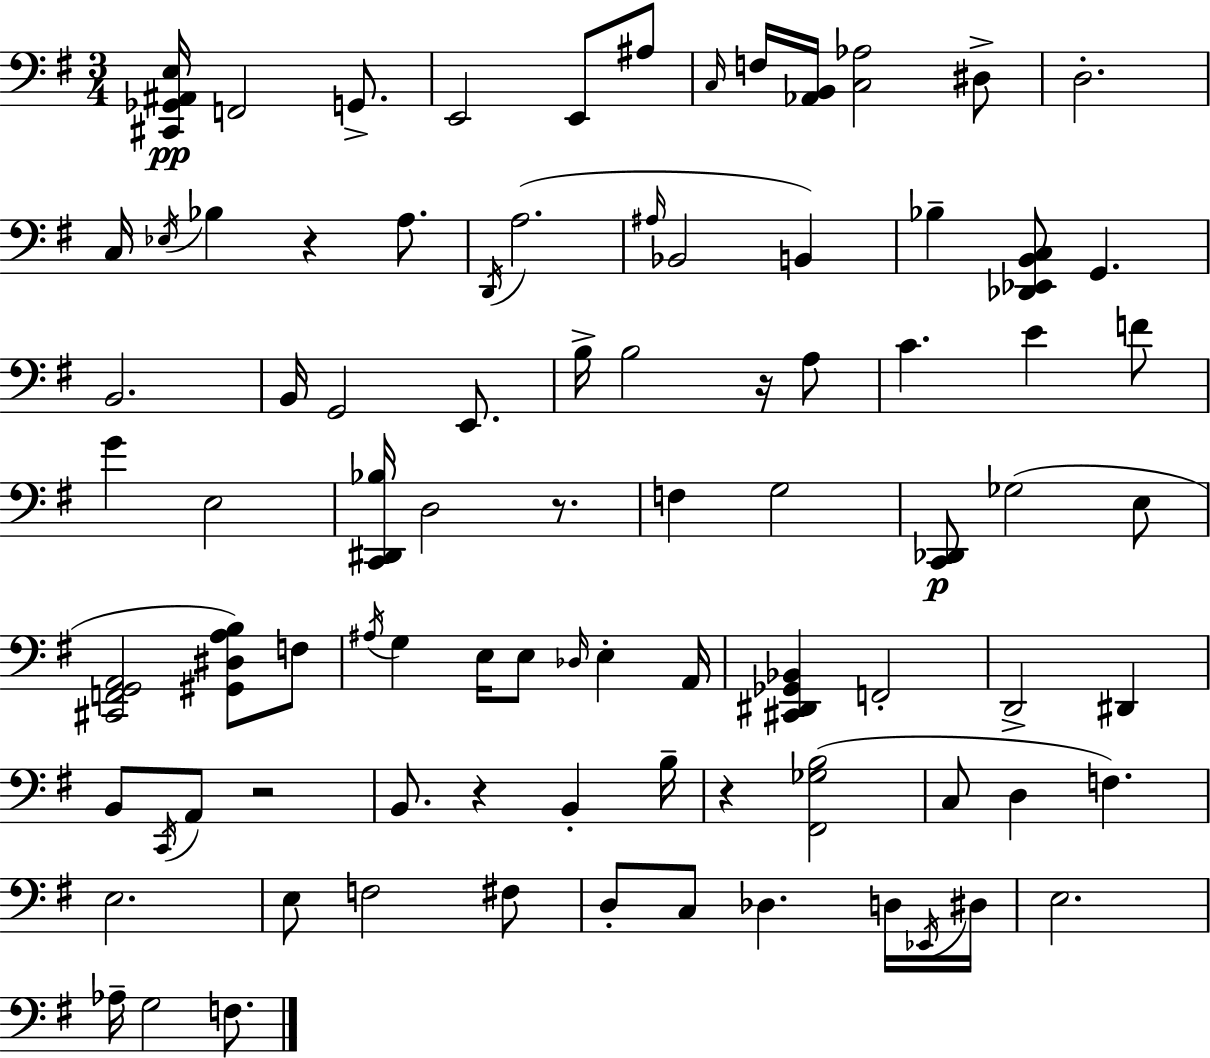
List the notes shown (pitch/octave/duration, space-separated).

[C#2,Gb2,A#2,E3]/s F2/h G2/e. E2/h E2/e A#3/e {C3/s} F3/s [Ab2,B2]/s [C3,Ab3]/h D#3/e D3/h. C3/s {Eb3/s} Bb3/q R/q A3/e. {D2/s} A3/h. {A#3/s} Bb2/h B2/q Bb3/q [Db2,Eb2,B2,C3]/e G2/q. B2/h. B2/s G2/h E2/e. B3/s B3/h R/s A3/e C4/q. E4/q F4/e G4/q E3/h [C2,D#2,Bb3]/s D3/h R/e. F3/q G3/h [C2,Db2]/e Gb3/h E3/e [C#2,F2,G2,A2]/h [G#2,D#3,A3,B3]/e F3/e {A#3/s} G3/q E3/s E3/e {Db3/s} E3/q A2/s [C#2,D#2,Gb2,Bb2]/q F2/h D2/h D#2/q B2/e {C2/s} A2/e R/h B2/e. R/q B2/q B3/s R/q [F#2,Gb3,B3]/h C3/e D3/q F3/q. E3/h. E3/e F3/h F#3/e D3/e C3/e Db3/q. D3/s {Eb2/s} D#3/s E3/h. Ab3/s G3/h F3/e.